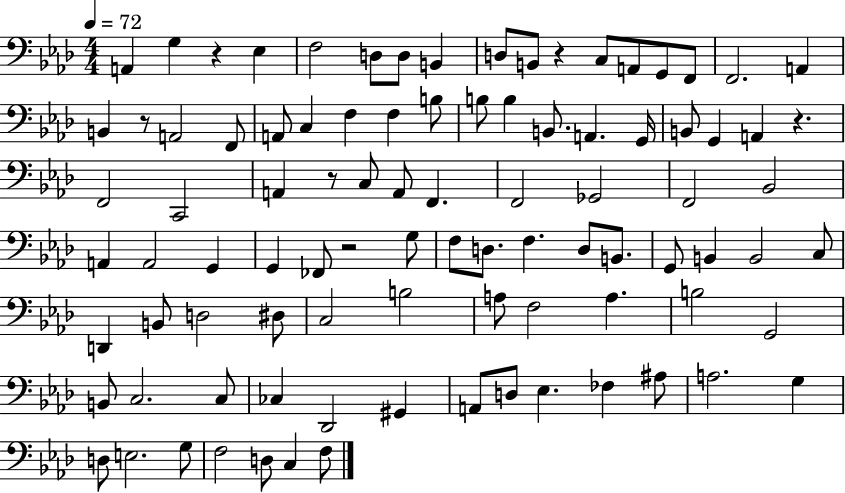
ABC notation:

X:1
T:
M:4/4
L:1/8
Q:1/4=72
K:Ab clef=bass
=A,,2 G,2 z2 E,2 | F,4 =D, =D, =B,,2 | =D, =B,, z2 C, =A,, G,, F,, | F,,6 =A,,2 |
=B,,2 z =A,,4 F,, | =A,, C,2 F,2 F,2 =B, | =B, =B,2 =B,,3/2 =A,,3 G,,/2 | =B,, G,,2 =A,,2 z3 |
F,,4 C,,4 | =A,,2 z C, =A,, F,,3 | F,,4 _G,,4 | F,,4 B,,4 |
=A,,2 =A,,4 G,,2 | G,,2 _F,, z4 G, | F, =D,3/2 F,3 =D, =B,,3/2 | G,, =B,,2 =B,,4 C, |
=D,,2 =B,, =D,4 ^D, | C,4 =B,4 | =A, F,4 =A,3 | =B,4 G,,4 |
=B,, C,6 C, | _C,2 D,,4 ^G,,2 | =A,, =D, E,3 _F,2 ^A, | =A,6 G,2 |
=D, =E,6 G, | F,4 =D, C,2 F, |]